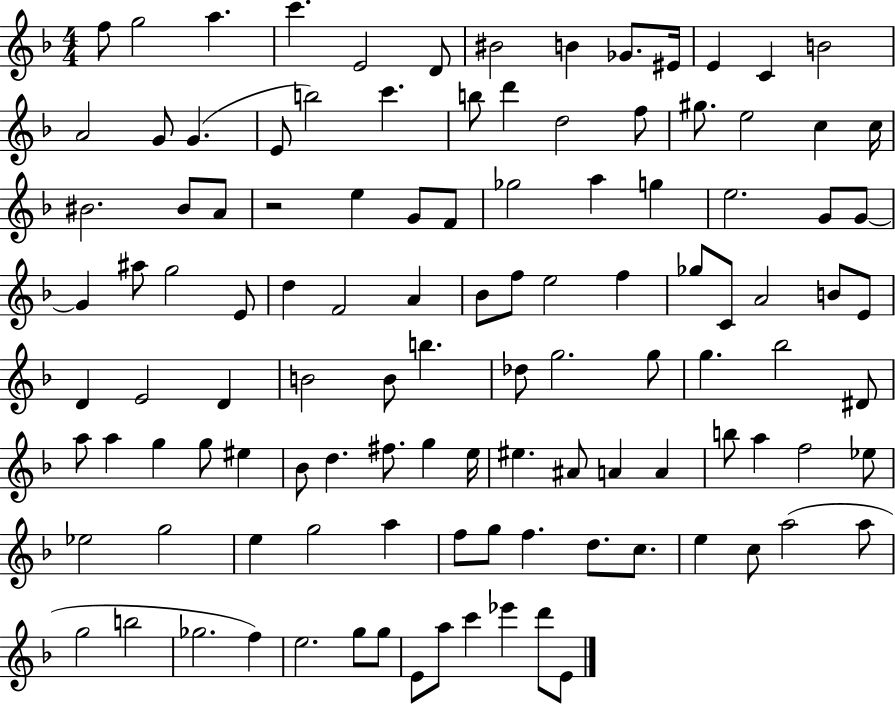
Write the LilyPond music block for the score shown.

{
  \clef treble
  \numericTimeSignature
  \time 4/4
  \key f \major
  f''8 g''2 a''4. | c'''4. e'2 d'8 | bis'2 b'4 ges'8. eis'16 | e'4 c'4 b'2 | \break a'2 g'8 g'4.( | e'8 b''2) c'''4. | b''8 d'''4 d''2 f''8 | gis''8. e''2 c''4 c''16 | \break bis'2. bis'8 a'8 | r2 e''4 g'8 f'8 | ges''2 a''4 g''4 | e''2. g'8 g'8~ | \break g'4 ais''8 g''2 e'8 | d''4 f'2 a'4 | bes'8 f''8 e''2 f''4 | ges''8 c'8 a'2 b'8 e'8 | \break d'4 e'2 d'4 | b'2 b'8 b''4. | des''8 g''2. g''8 | g''4. bes''2 dis'8 | \break a''8 a''4 g''4 g''8 eis''4 | bes'8 d''4. fis''8. g''4 e''16 | eis''4. ais'8 a'4 a'4 | b''8 a''4 f''2 ees''8 | \break ees''2 g''2 | e''4 g''2 a''4 | f''8 g''8 f''4. d''8. c''8. | e''4 c''8 a''2( a''8 | \break g''2 b''2 | ges''2. f''4) | e''2. g''8 g''8 | e'8 a''8 c'''4 ees'''4 d'''8 e'8 | \break \bar "|."
}